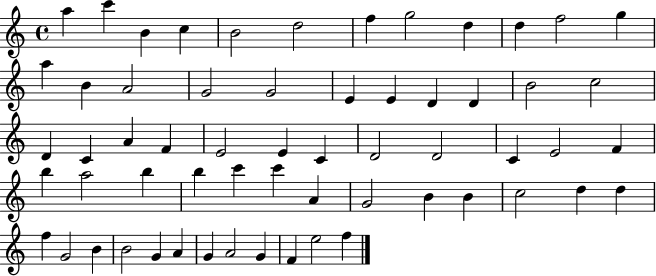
A5/q C6/q B4/q C5/q B4/h D5/h F5/q G5/h D5/q D5/q F5/h G5/q A5/q B4/q A4/h G4/h G4/h E4/q E4/q D4/q D4/q B4/h C5/h D4/q C4/q A4/q F4/q E4/h E4/q C4/q D4/h D4/h C4/q E4/h F4/q B5/q A5/h B5/q B5/q C6/q C6/q A4/q G4/h B4/q B4/q C5/h D5/q D5/q F5/q G4/h B4/q B4/h G4/q A4/q G4/q A4/h G4/q F4/q E5/h F5/q